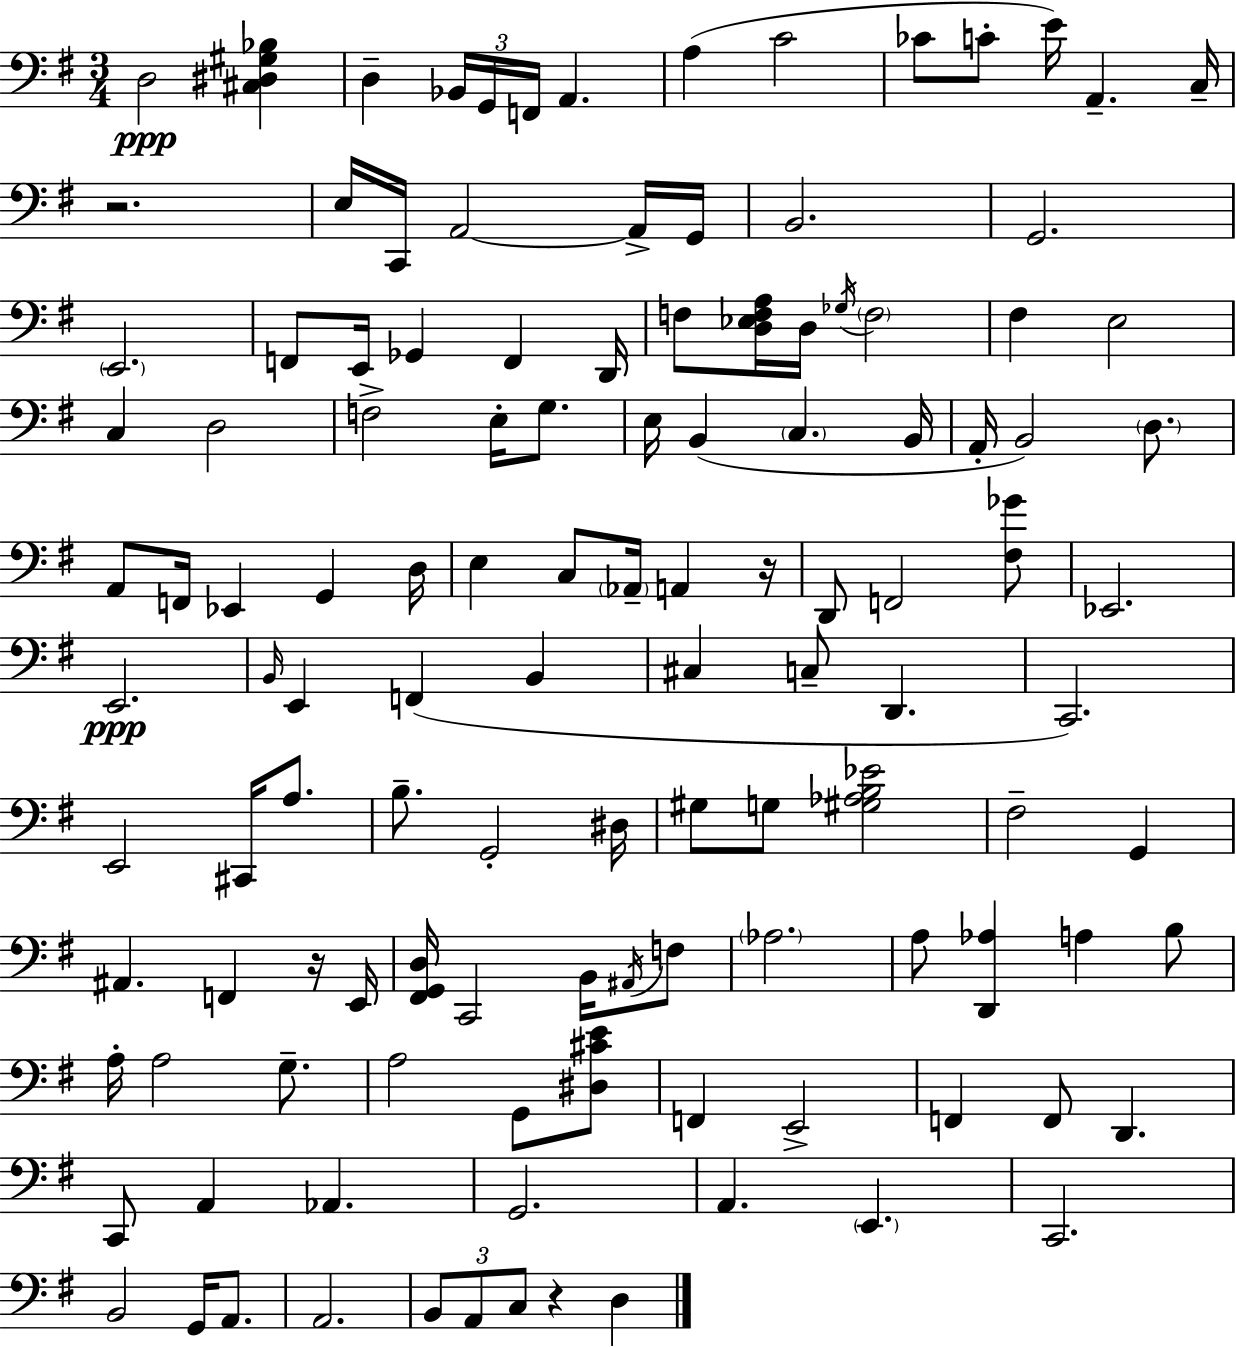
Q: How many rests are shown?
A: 4